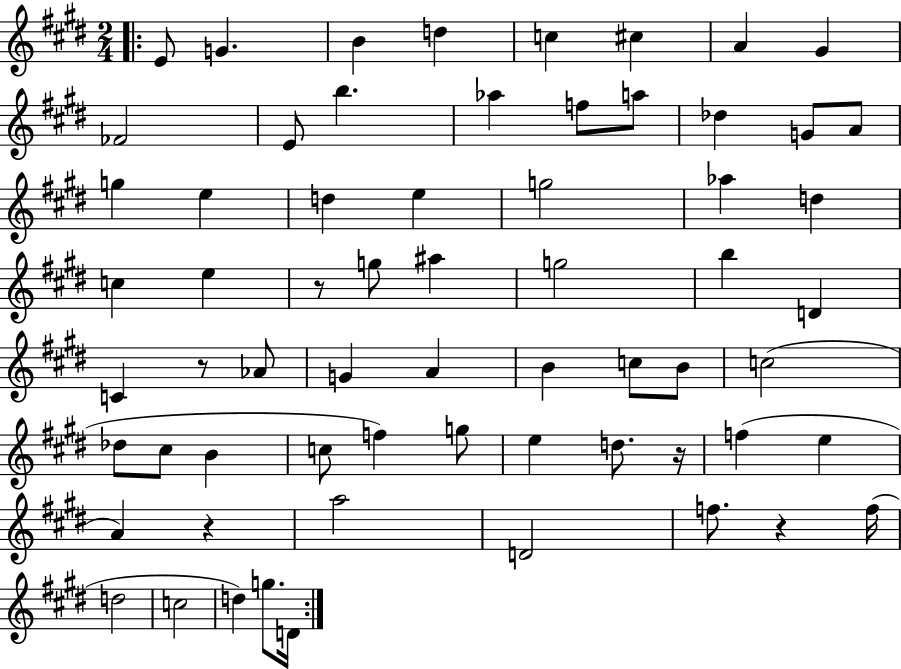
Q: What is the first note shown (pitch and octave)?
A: E4